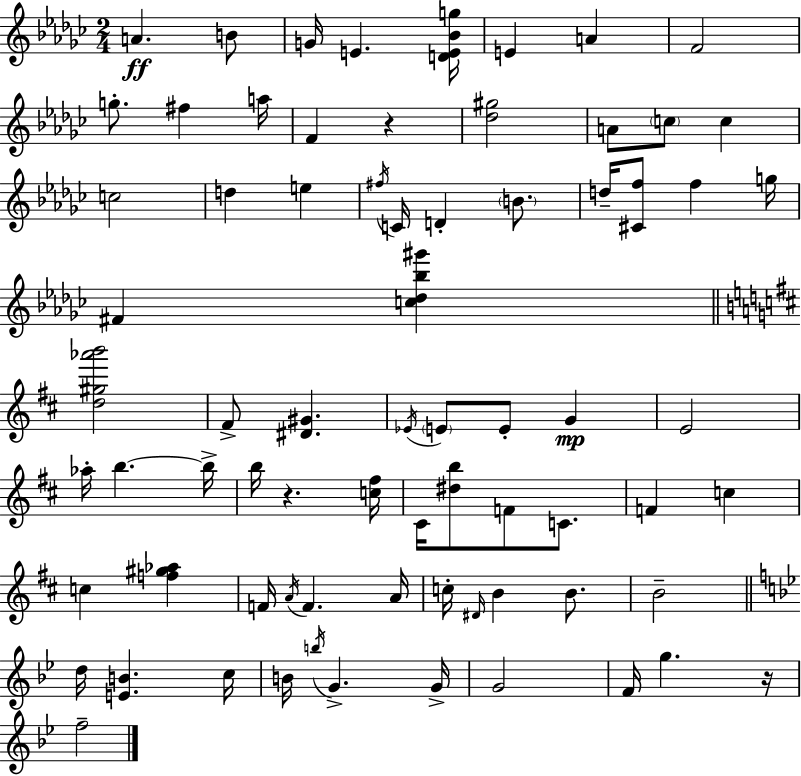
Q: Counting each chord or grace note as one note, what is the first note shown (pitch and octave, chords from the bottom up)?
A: A4